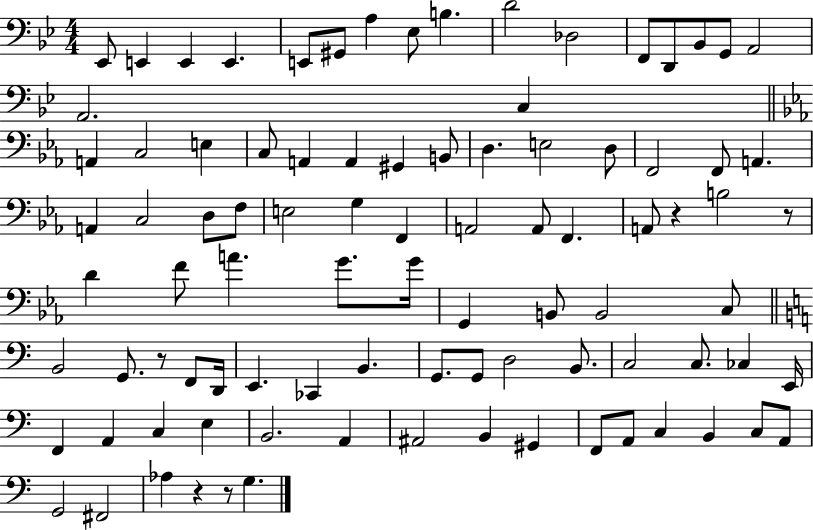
X:1
T:
M:4/4
L:1/8
K:Bb clef=bass
E,, =E,,2 =E,,2 =E,,3 | =E,, ^G,, A,2 _E, =B,3 | D4 _D,4 | F,, D,, B,, G,, A,,4 |
A,,6 C,2 ||
K:Eb clef=bass
=A,,2 C,4 =E,2 | C, =A,,2 =A,,2 ^G,,2 =B,, | D,3 =E,4 D, | F,,4 F,, =A,,3 |
=A,,2 C,4 D, F, | =E,4 G,2 F,,2 | =A,,4 =A,, F,,3 | =A,, z2 =B,4 z |
D2 F =A3 G3/2 G/2 | G,,2 =B,, =B,,4 C, ||
K:C clef=bass
B,,4 G,,3/2 z F,, D,,/2 | E,,3 _C,,2 B,,3 | G,,3/2 G,, D,4 B,,3/2 | C,4 C,3/2 _C,2 E,,/2 |
F,,2 A,,2 C,2 E,2 | B,,6 A,,2 | ^A,,4 B,,2 ^G,,2 | F,, A,, C,2 B,,2 C, A,, |
G,,4 ^F,,4 | _A,2 z2 z G,3 |]